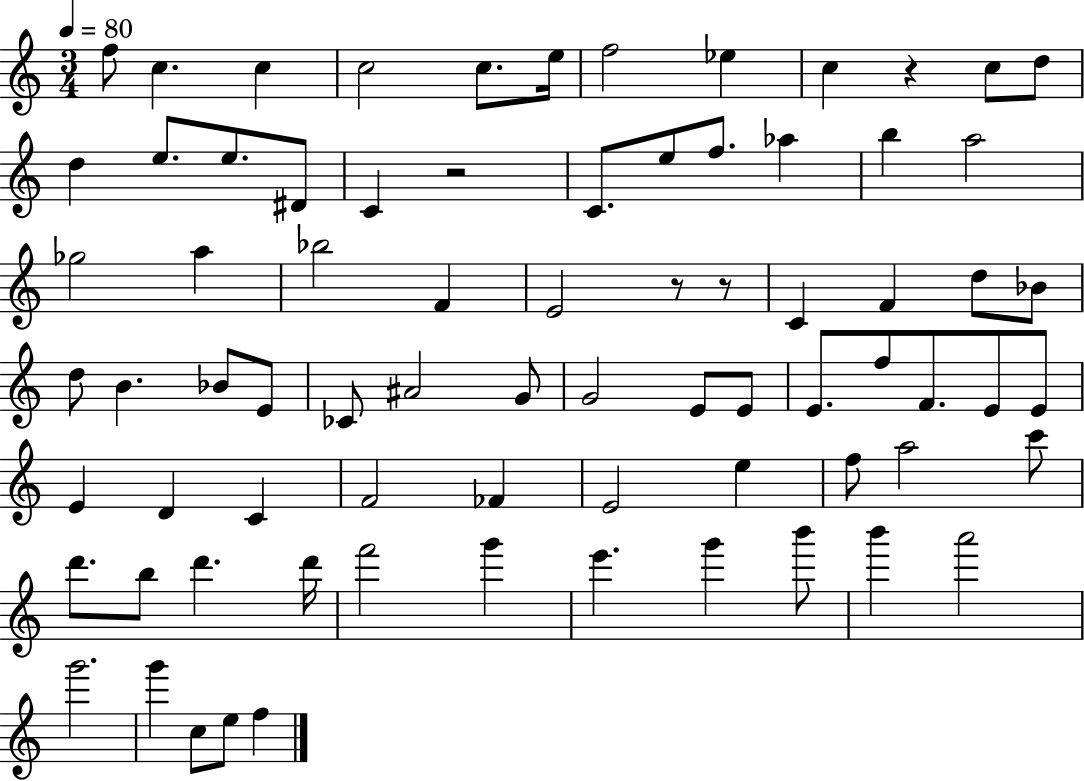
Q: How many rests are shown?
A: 4